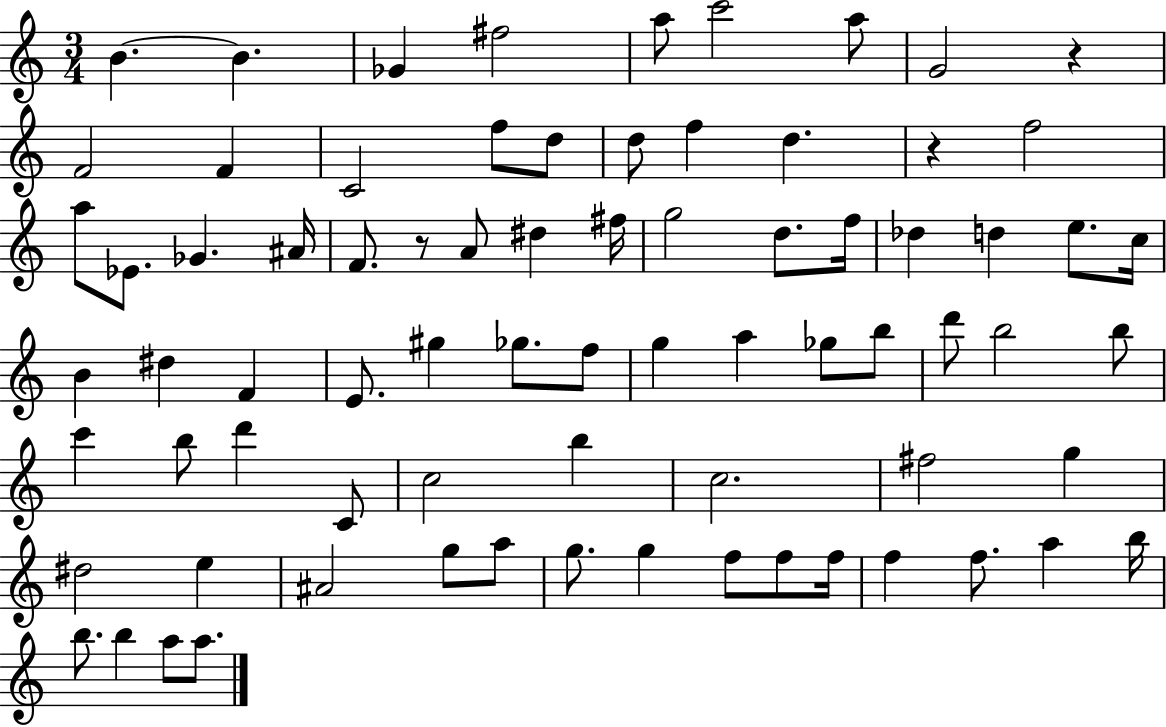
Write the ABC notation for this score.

X:1
T:
M:3/4
L:1/8
K:C
B3- B3 | _G2 ^f4 | a c'4 a | G4 z2 |
F4 F2 | C4 f d | d f2 d3 | z2 f4 |
a _E3/2 _G3 ^A/2 | F3/2 z A ^d2 ^f/2 | g4 d3/2 f/2 | _d2 =d2 e3/2 c/2 |
B2 ^d2 F2 | E3/2 ^g2 _g3/2 f | g2 a2 _g b | d' b4 b |
c'2 b d'2 C | c4 b2 | c6 | ^f4 g2 |
^d4 e2 | ^A4 g =a | g3/2 g2 f f f/2 | f2 f3/2 a2 b/2 |
b3/2 b2 a a3/2 |]